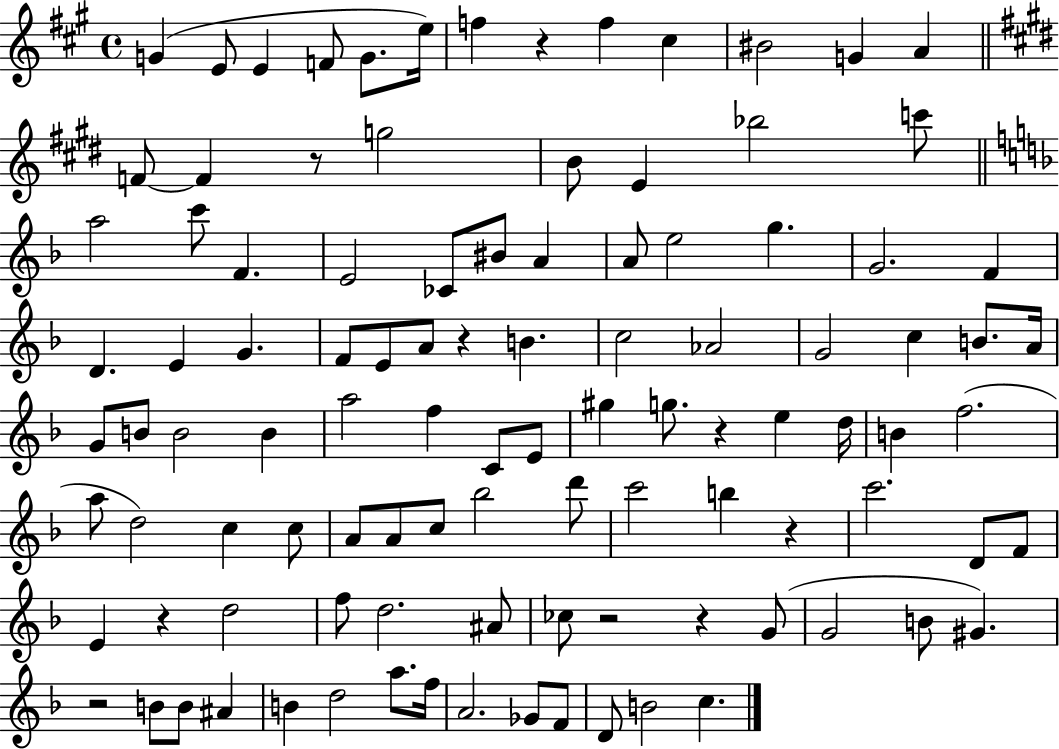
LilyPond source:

{
  \clef treble
  \time 4/4
  \defaultTimeSignature
  \key a \major
  g'4( e'8 e'4 f'8 g'8. e''16) | f''4 r4 f''4 cis''4 | bis'2 g'4 a'4 | \bar "||" \break \key e \major f'8~ f'4 r8 g''2 | b'8 e'4 bes''2 c'''8 | \bar "||" \break \key f \major a''2 c'''8 f'4. | e'2 ces'8 bis'8 a'4 | a'8 e''2 g''4. | g'2. f'4 | \break d'4. e'4 g'4. | f'8 e'8 a'8 r4 b'4. | c''2 aes'2 | g'2 c''4 b'8. a'16 | \break g'8 b'8 b'2 b'4 | a''2 f''4 c'8 e'8 | gis''4 g''8. r4 e''4 d''16 | b'4 f''2.( | \break a''8 d''2) c''4 c''8 | a'8 a'8 c''8 bes''2 d'''8 | c'''2 b''4 r4 | c'''2. d'8 f'8 | \break e'4 r4 d''2 | f''8 d''2. ais'8 | ces''8 r2 r4 g'8( | g'2 b'8 gis'4.) | \break r2 b'8 b'8 ais'4 | b'4 d''2 a''8. f''16 | a'2. ges'8 f'8 | d'8 b'2 c''4. | \break \bar "|."
}